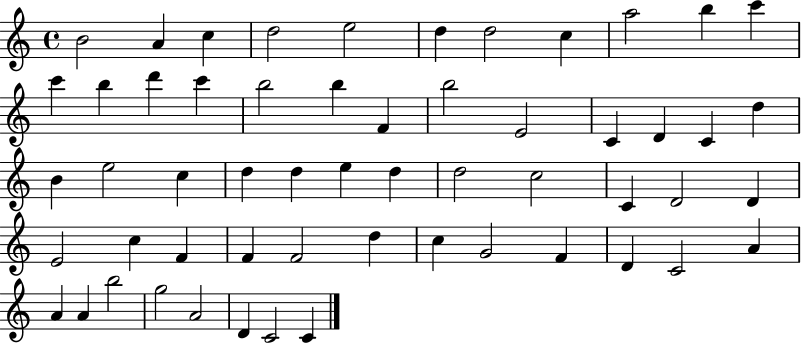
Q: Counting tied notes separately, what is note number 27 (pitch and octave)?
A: C5